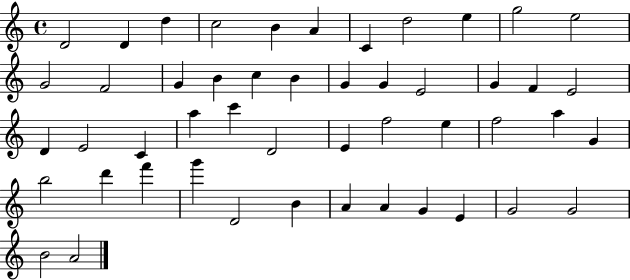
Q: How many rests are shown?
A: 0